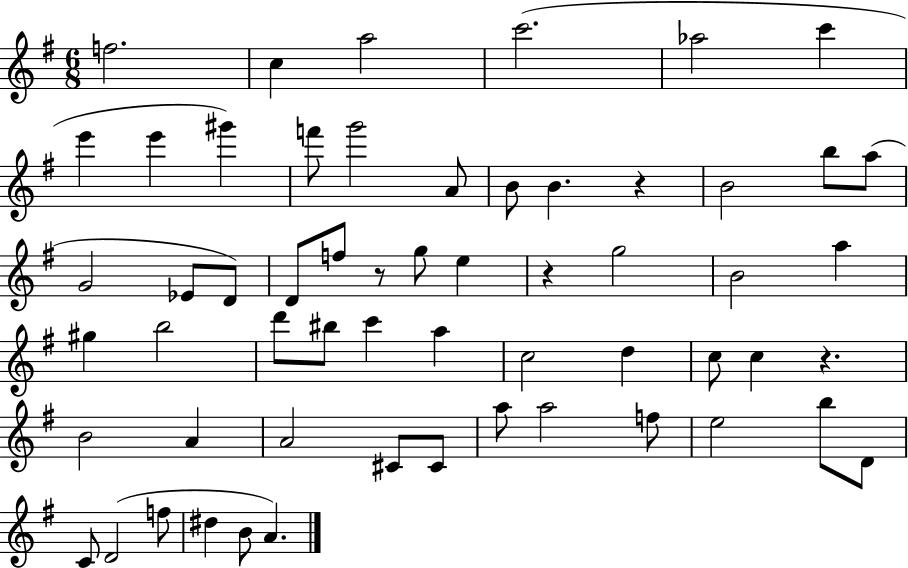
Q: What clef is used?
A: treble